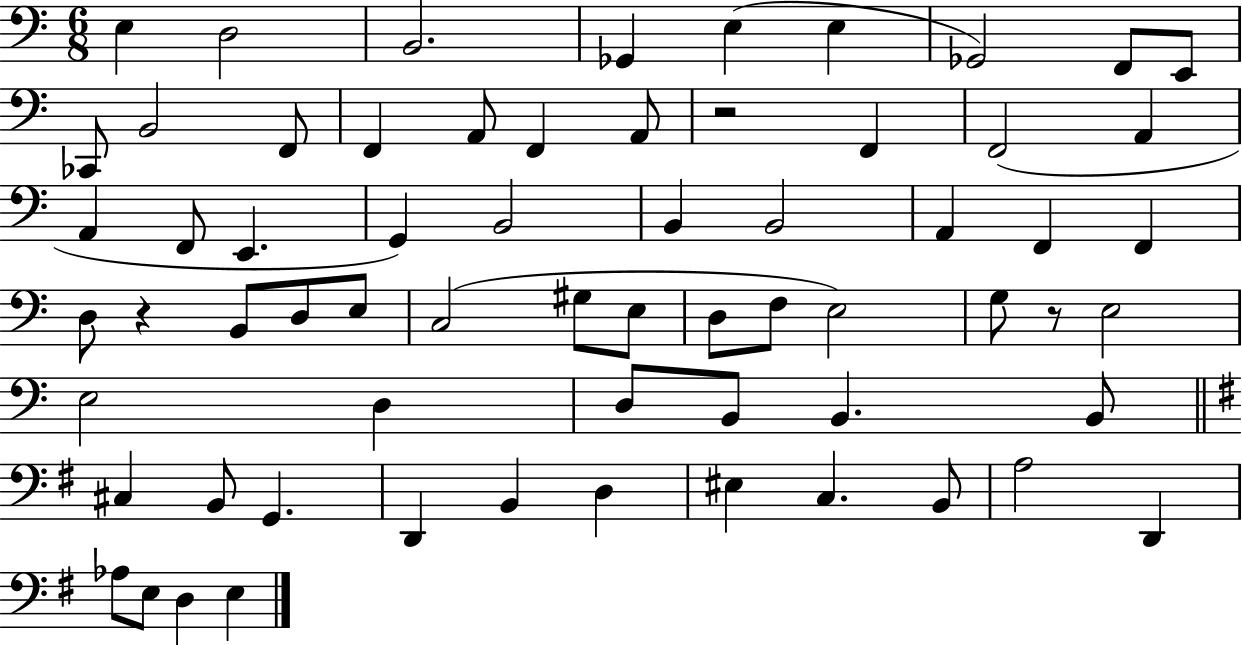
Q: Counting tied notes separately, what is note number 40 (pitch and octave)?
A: G3